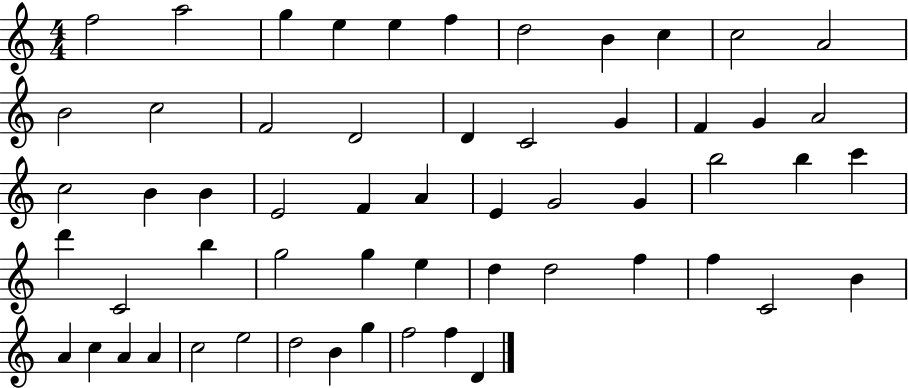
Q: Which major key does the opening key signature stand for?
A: C major